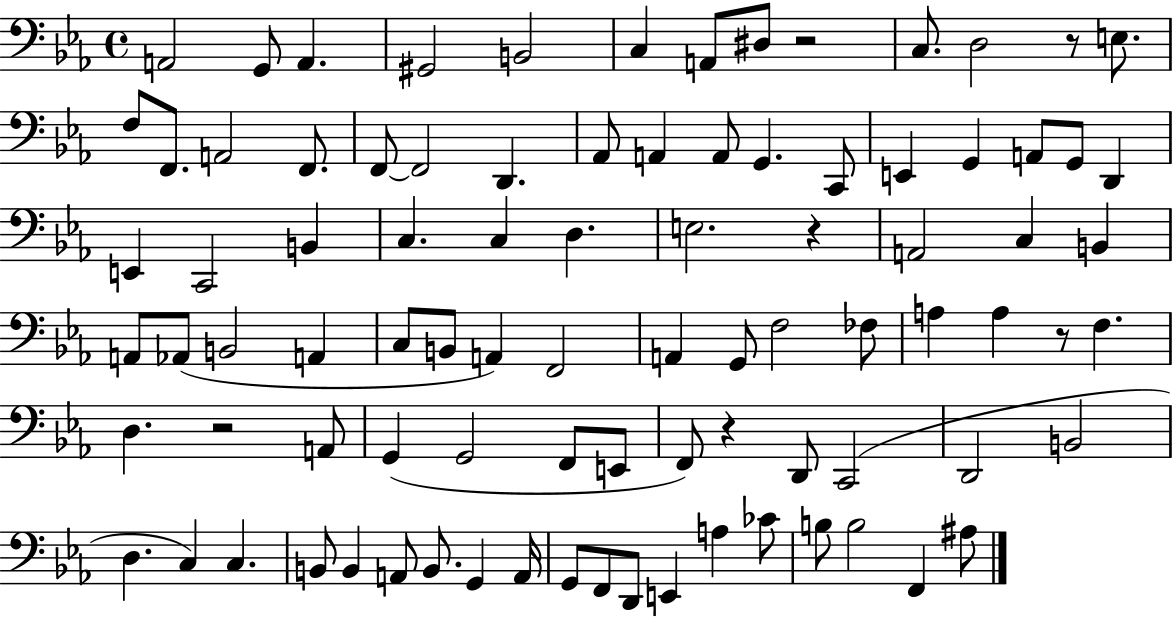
X:1
T:
M:C
L:1/8
K:Eb clef=bass
=A,,4 G,, =A,,3 | ^G,,4 =B,,4 | C,2 =A,, ^D, z4 | C,3/2 D,4 z =E,3/2 |
F, F,,3/2 =A,,4 F,,3/2 | F,,- F,,4 D,,3 | A,, =A,,2 =A,, G,,3 C,, | =E,,2 G,,2 =A,, G,, D,,2 |
=E,,2 C,,4 =B,,2 | C,3 C,2 D,3 | =E,6 z2 | =A,,4 C,2 =B,,2 |
=A,, (_A,, =B,,4 =A,,2 | C, =B,, =A,,2) F,,4 | =A,,2 G,, F,4 _F, | =A,2 =A,2 z F,3 |
D,3 z4 =A,, | (G,,2 G,,4 F,, =E,, | F,,) z2 D,, (C,,4 | D,,4 =B,,4 |
D,3 C,2) C,3 | =B,, =B,,2 =A,, =B,,3/2 G,,2 =A,,/2 | G,, F,, D,, =E,,2 =A,2 _C | =B, =B,4 F,,2 ^A, |]